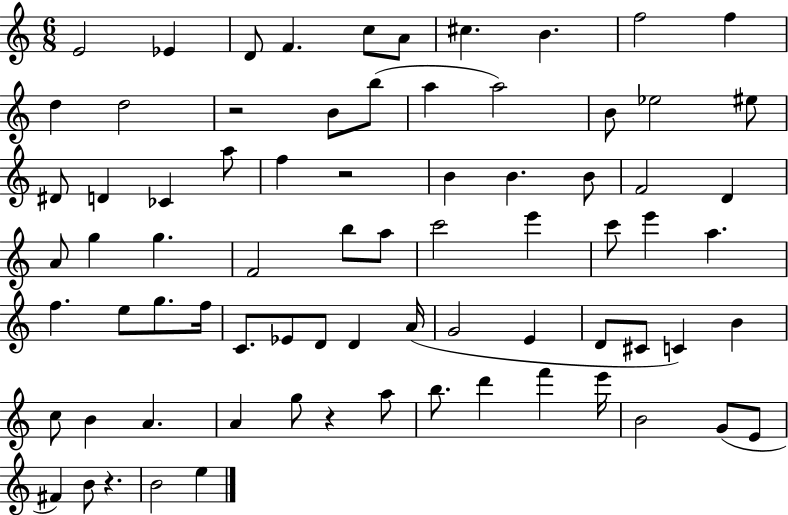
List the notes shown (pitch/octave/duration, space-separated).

E4/h Eb4/q D4/e F4/q. C5/e A4/e C#5/q. B4/q. F5/h F5/q D5/q D5/h R/h B4/e B5/e A5/q A5/h B4/e Eb5/h E#5/e D#4/e D4/q Cb4/q A5/e F5/q R/h B4/q B4/q. B4/e F4/h D4/q A4/e G5/q G5/q. F4/h B5/e A5/e C6/h E6/q C6/e E6/q A5/q. F5/q. E5/e G5/e. F5/s C4/e. Eb4/e D4/e D4/q A4/s G4/h E4/q D4/e C#4/e C4/q B4/q C5/e B4/q A4/q. A4/q G5/e R/q A5/e B5/e. D6/q F6/q E6/s B4/h G4/e E4/e F#4/q B4/e R/q. B4/h E5/q